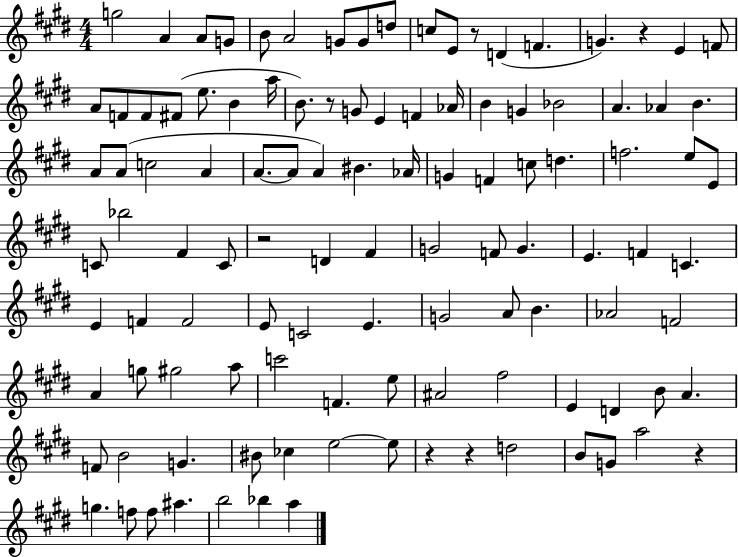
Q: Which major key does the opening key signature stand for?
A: E major